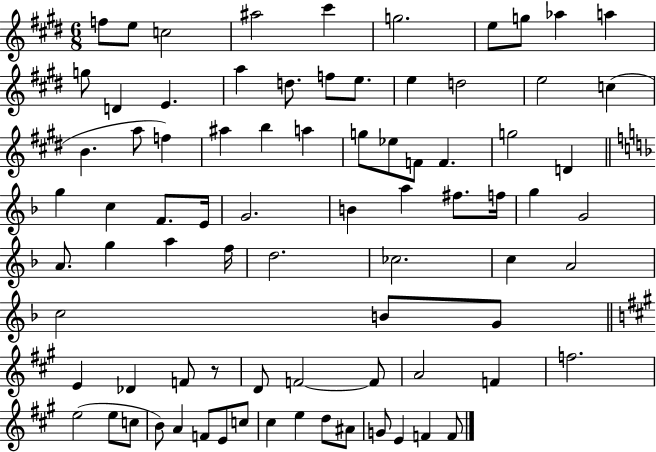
F5/e E5/e C5/h A#5/h C#6/q G5/h. E5/e G5/e Ab5/q A5/q G5/e D4/q E4/q. A5/q D5/e. F5/e E5/e. E5/q D5/h E5/h C5/q B4/q. A5/e F5/q A#5/q B5/q A5/q G5/e Eb5/e F4/e F4/q. G5/h D4/q G5/q C5/q F4/e. E4/s G4/h. B4/q A5/q F#5/e. F5/s G5/q G4/h A4/e. G5/q A5/q F5/s D5/h. Cb5/h. C5/q A4/h C5/h B4/e G4/e E4/q Db4/q F4/e R/e D4/e F4/h F4/e A4/h F4/q F5/h. E5/h E5/e C5/e B4/e A4/q F4/e E4/e C5/e C#5/q E5/q D5/e A#4/e G4/e E4/q F4/q F4/e